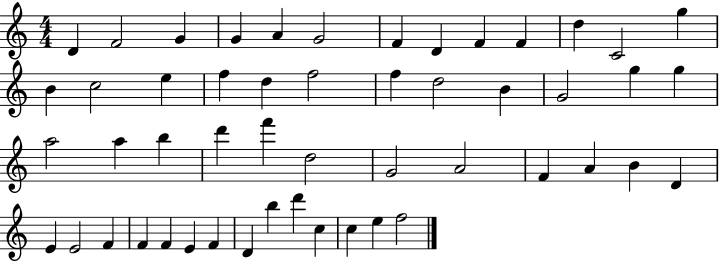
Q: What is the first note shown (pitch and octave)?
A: D4